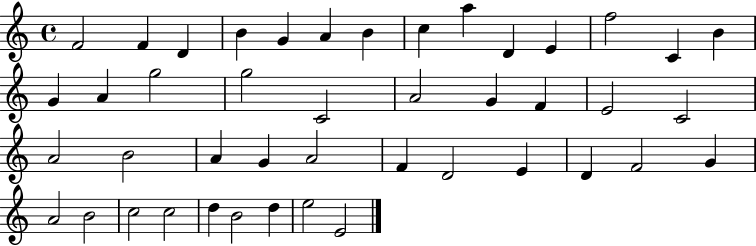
{
  \clef treble
  \time 4/4
  \defaultTimeSignature
  \key c \major
  f'2 f'4 d'4 | b'4 g'4 a'4 b'4 | c''4 a''4 d'4 e'4 | f''2 c'4 b'4 | \break g'4 a'4 g''2 | g''2 c'2 | a'2 g'4 f'4 | e'2 c'2 | \break a'2 b'2 | a'4 g'4 a'2 | f'4 d'2 e'4 | d'4 f'2 g'4 | \break a'2 b'2 | c''2 c''2 | d''4 b'2 d''4 | e''2 e'2 | \break \bar "|."
}